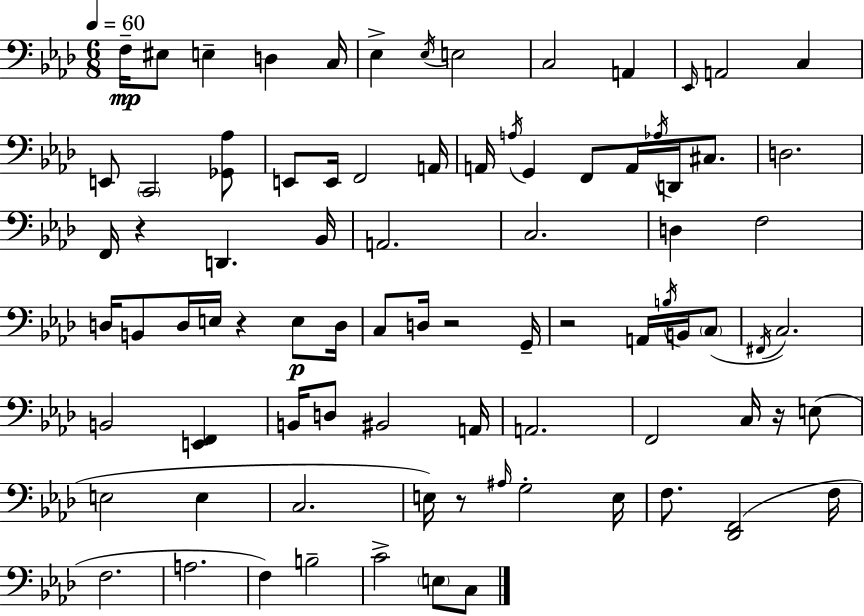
F3/s E#3/e E3/q D3/q C3/s Eb3/q {Eb3/s} E3/h C3/h A2/q {Eb2/s} A2/h C3/q E2/e C2/h [Gb2,Ab3]/e E2/e E2/s F2/h A2/s A2/s {A3/s} G2/q F2/e A2/s {Ab3/s} D2/s C#3/e. D3/h. F2/s R/q D2/q. Bb2/s A2/h. C3/h. D3/q F3/h D3/s B2/e D3/s E3/s R/q E3/e D3/s C3/e D3/s R/h G2/s R/h A2/s {B3/s} B2/s C3/e {F#2/s} C3/h. B2/h [E2,F2]/q B2/s D3/e B#2/h A2/s A2/h. F2/h C3/s R/s E3/e E3/h E3/q C3/h. E3/s R/e {A#3/s} G3/h E3/s F3/e. [Db2,F2]/h F3/s F3/h. A3/h. F3/q B3/h C4/h E3/e C3/e